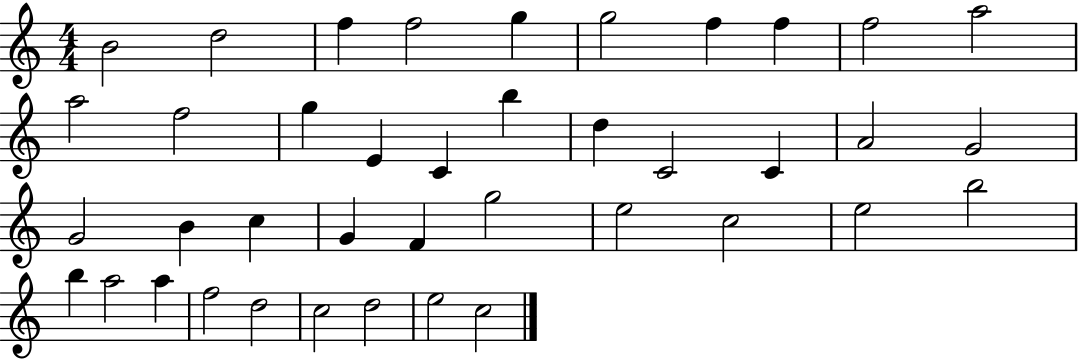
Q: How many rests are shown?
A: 0